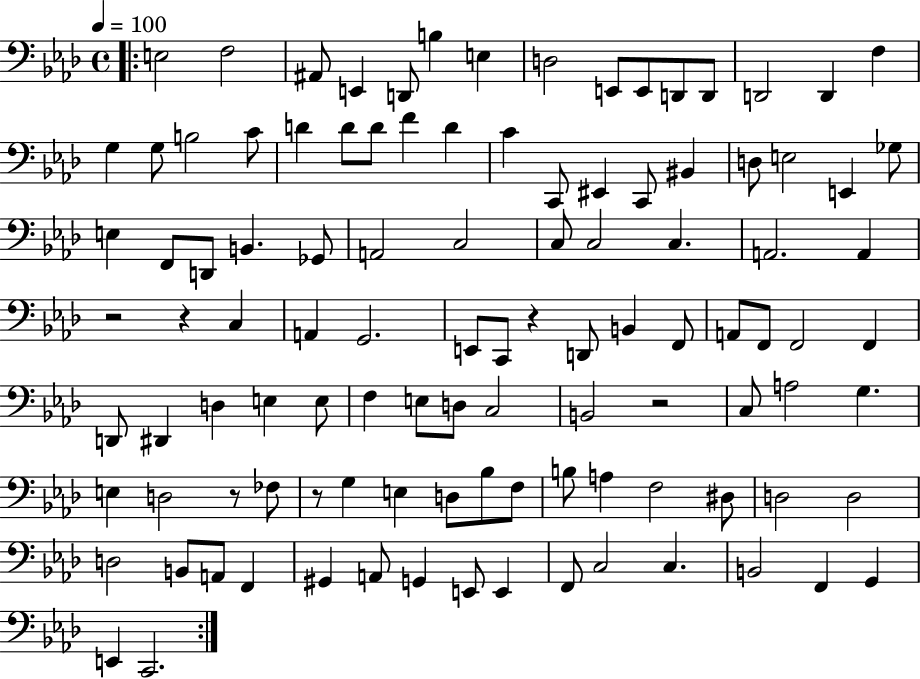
X:1
T:
M:C
L:1/8
Q:1/4=100
K:Ab clef=bass
|: =E,4 F,4 | ^A,, =E,,2 =D,, =B,2 =E,2 | =D,4 =E,, =E,, =D,, =D,, | =D,,4 =D,,2 F,2 |
G,2 G, =B,4 C | =D2 =D =D F2 =D2 | C2 C,, ^E,,2 C,, ^B,,2 | =D, =E,4 =E,,2 _G, |
=E,2 F,, =D,, =B,,3 _G,, | =A,,4 C,4 | C, C,4 C,3 | =A,,6 =A,,2 |
z4 z2 C,2 | =A,,2 G,,6 | =E,, C,, z2 =D,, =B,,2 F,, | =A,, F,, F,,4 F,,2 |
=D,, ^D,,2 =D,2 =E,2 =E, | F,2 =E, =D, C,4 | =B,,4 z4 | C, =A,4 G,3 |
=E,2 =D,4 z _F, | z G,2 =E,2 =D, B, F, | =B, =A,2 F,4 ^D, | =D,4 =D,4 |
=D,4 =B,, =A,, F,,2 | ^G,,2 =A,, =G,,2 =E,, =E,,2 | F,, C,4 C,3 | =B,,4 F,,2 G,,2 |
=E,,2 C,,6 :|